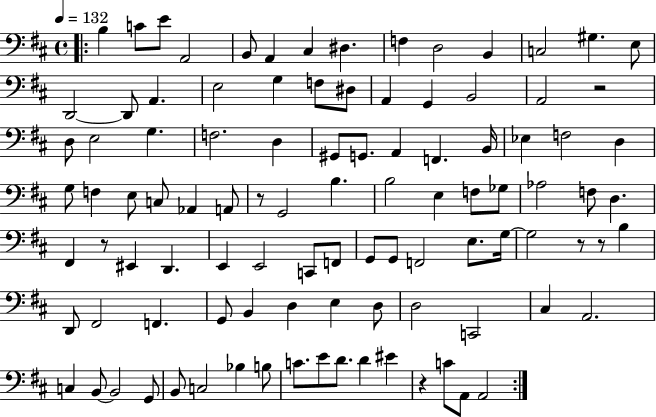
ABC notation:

X:1
T:
M:C
L:1/8
Q:1/4=132
K:D clef=bass
|: B,2 =C E A,,4 | B,, A,,2 C,2 ^D,3 | =F,2 D,4 B,,2 | =C,4 ^G,3 E, |
D,,4- D,, A,,3 | E,4 G,2 =F, ^D, | A,,2 G,,2 B,,4 | A,,4 z4 |
D, E,4 G,3 | =F,6 D,2 | ^G,, =G,,3/2 A,,2 =F,,3 B,,/2 | _E,2 =F,4 D,2 |
G, =F,2 E, =C, _A,,2 =A,, | z G,,4 B,3 | B,4 E,2 =F, _G, | _A,4 =F, D,3 |
F,,2 z ^E,,2 D,,3 | E,,2 E,,4 =C,, =F,, | G,, G,, =F,,4 E,3/2 G,/2- | G,4 z z B,2 |
D,, F,,4 =F,,3 | G,, B,,2 D,2 E,2 D, | D,4 =C,,4 | C,2 A,,6 |
=C,2 B,,- B,,4 G,, | B,, =C,4 _B,2 =B, | =C3/2 E D3/2 D2 ^E2 | z2 =C A,, A,,4 :|